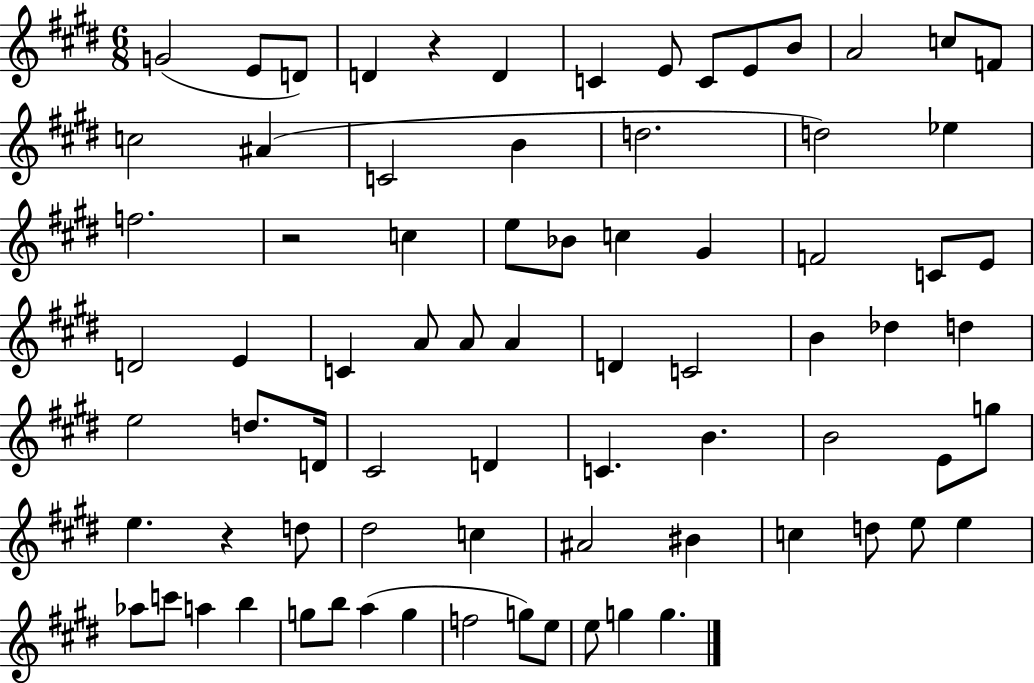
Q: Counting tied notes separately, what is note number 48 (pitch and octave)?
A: B4